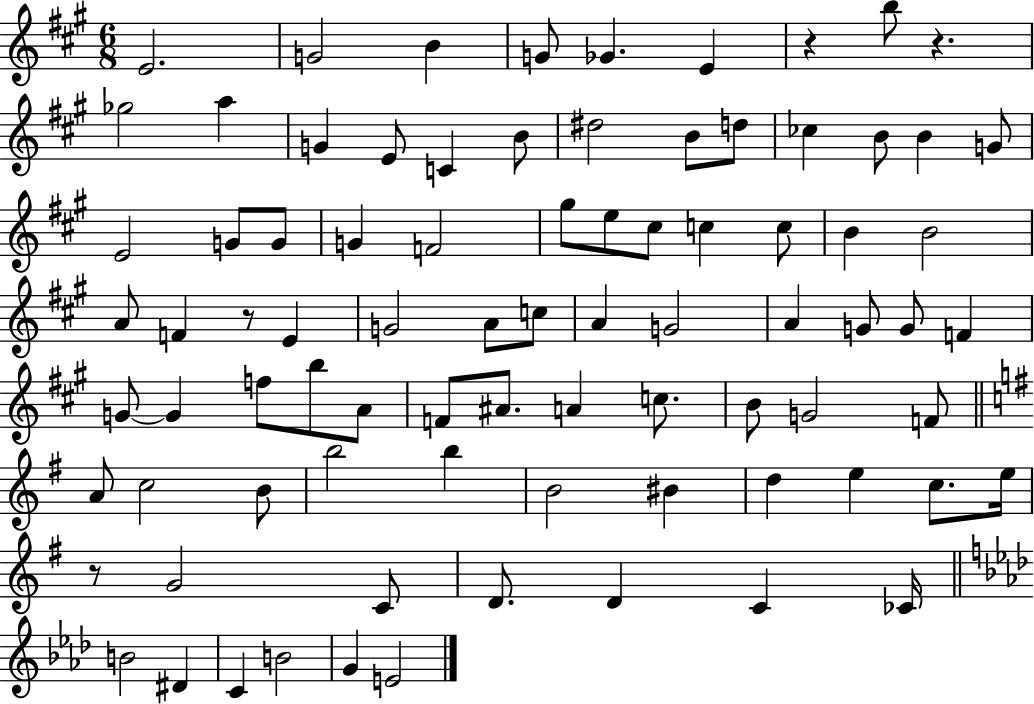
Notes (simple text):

E4/h. G4/h B4/q G4/e Gb4/q. E4/q R/q B5/e R/q. Gb5/h A5/q G4/q E4/e C4/q B4/e D#5/h B4/e D5/e Cb5/q B4/e B4/q G4/e E4/h G4/e G4/e G4/q F4/h G#5/e E5/e C#5/e C5/q C5/e B4/q B4/h A4/e F4/q R/e E4/q G4/h A4/e C5/e A4/q G4/h A4/q G4/e G4/e F4/q G4/e G4/q F5/e B5/e A4/e F4/e A#4/e. A4/q C5/e. B4/e G4/h F4/e A4/e C5/h B4/e B5/h B5/q B4/h B#4/q D5/q E5/q C5/e. E5/s R/e G4/h C4/e D4/e. D4/q C4/q Cb4/s B4/h D#4/q C4/q B4/h G4/q E4/h